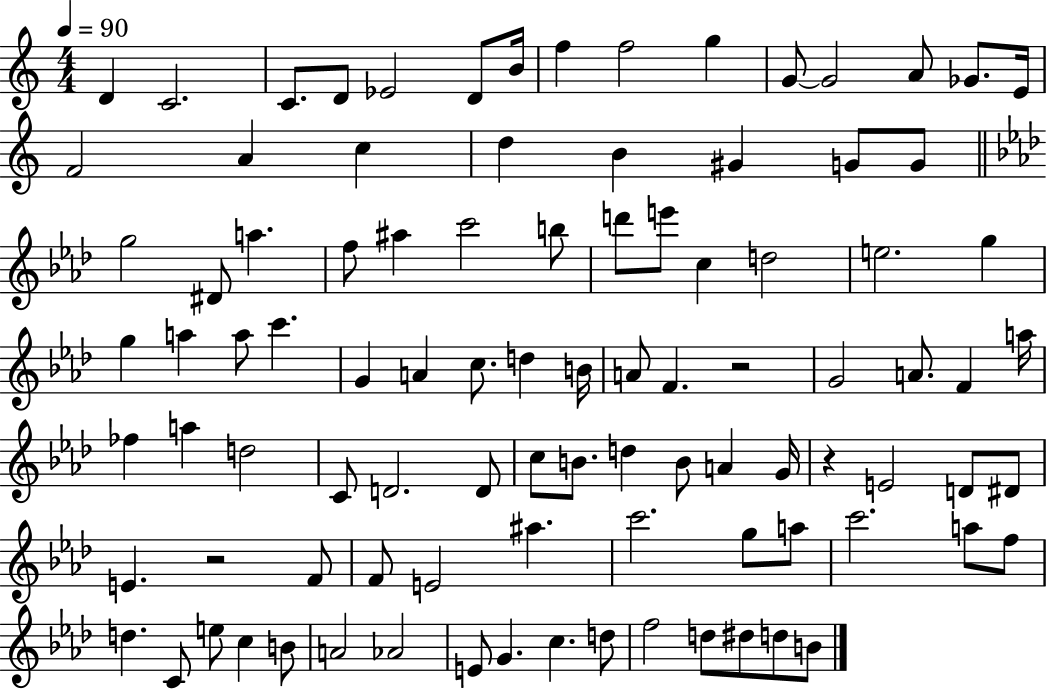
X:1
T:
M:4/4
L:1/8
Q:1/4=90
K:C
D2 C6 | C3/2 D _E4 D B/2 | f2 f4 g2 | G- G4 A _G3/2 E/2 |
F4 A2 c2 | d2 B2 ^G2 =G =G ||
K:Ab
g4 ^D =a3 | f ^a2 c'4 =b | =d' =e' c2 =d4 | =e6 g2 |
g2 =a2 =a c'3 | G2 =A2 c3/2 =d2 =B/2 | =A F3 z4 | G4 =A3/2 F2 =a/2 |
_f2 =a2 =d4 | C =D6 =D | c =B3/2 =d2 =B =A2 G/2 | z2 =E4 =D ^D |
=E3 z4 F | F =E4 ^a3 | c'6 g =a | c'6 =a f |
=d3 C =e c2 =B | =A4 _A4 | =E G3 c3 =d | f4 =d ^d =d =B |]